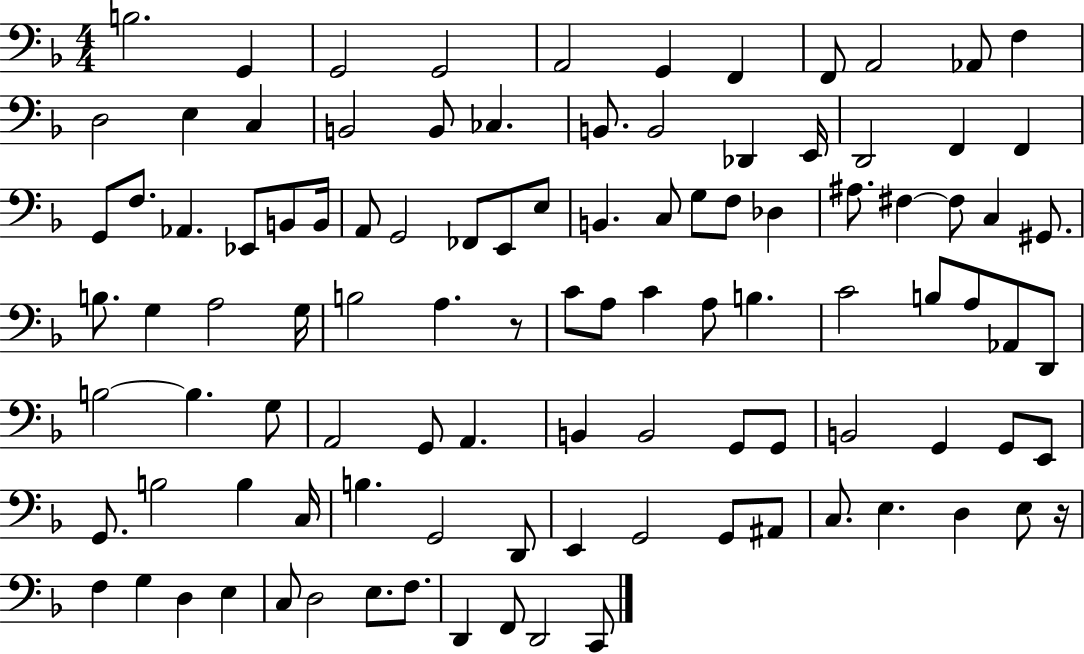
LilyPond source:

{
  \clef bass
  \numericTimeSignature
  \time 4/4
  \key f \major
  b2. g,4 | g,2 g,2 | a,2 g,4 f,4 | f,8 a,2 aes,8 f4 | \break d2 e4 c4 | b,2 b,8 ces4. | b,8. b,2 des,4 e,16 | d,2 f,4 f,4 | \break g,8 f8. aes,4. ees,8 b,8 b,16 | a,8 g,2 fes,8 e,8 e8 | b,4. c8 g8 f8 des4 | ais8. fis4~ fis8 c4 gis,8. | \break b8. g4 a2 g16 | b2 a4. r8 | c'8 a8 c'4 a8 b4. | c'2 b8 a8 aes,8 d,8 | \break b2~ b4. g8 | a,2 g,8 a,4. | b,4 b,2 g,8 g,8 | b,2 g,4 g,8 e,8 | \break g,8. b2 b4 c16 | b4. g,2 d,8 | e,4 g,2 g,8 ais,8 | c8. e4. d4 e8 r16 | \break f4 g4 d4 e4 | c8 d2 e8. f8. | d,4 f,8 d,2 c,8 | \bar "|."
}